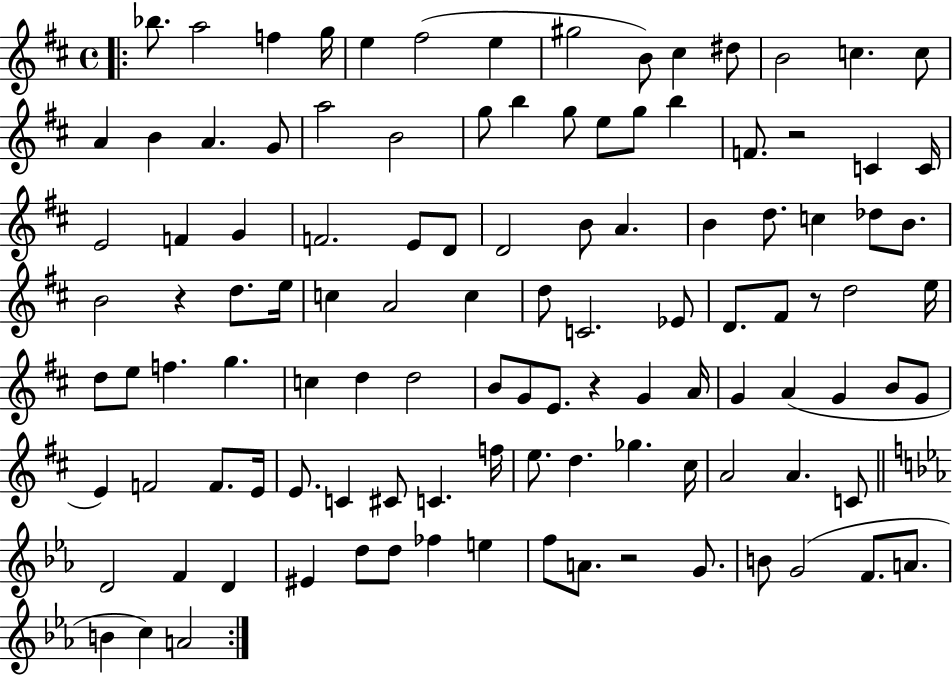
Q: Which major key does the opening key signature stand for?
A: D major